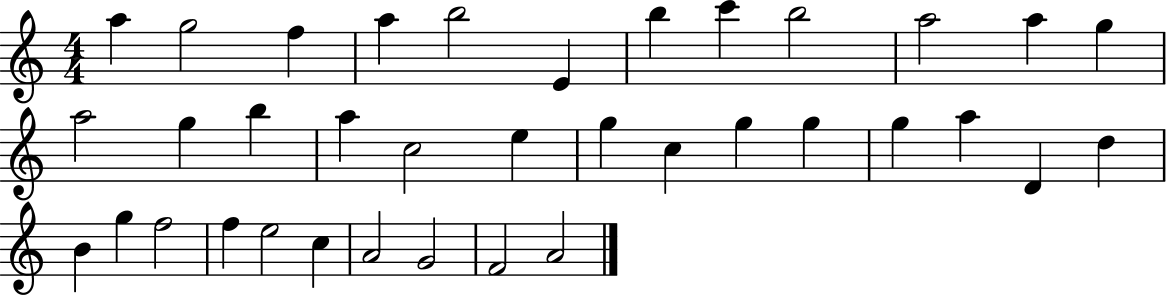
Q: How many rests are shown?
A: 0